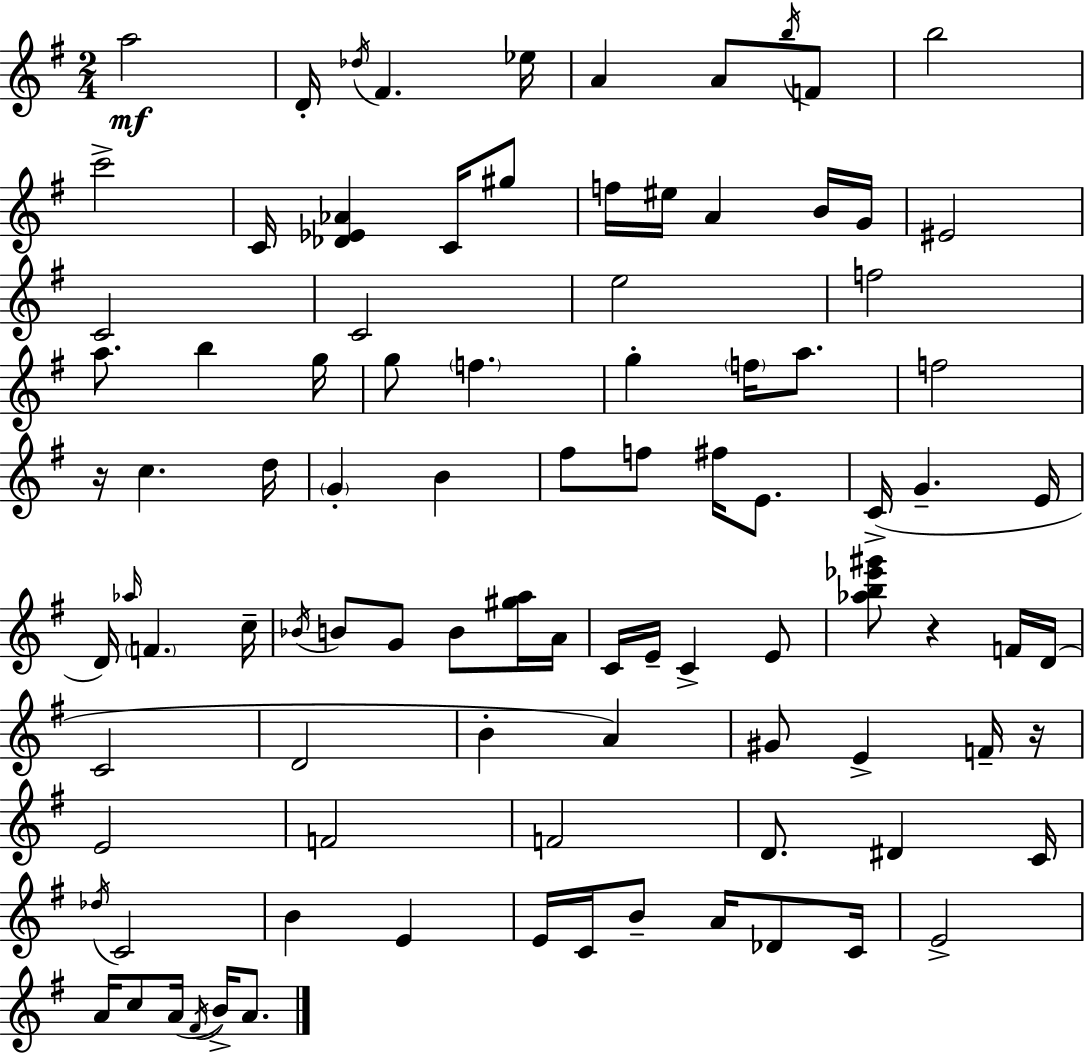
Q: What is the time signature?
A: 2/4